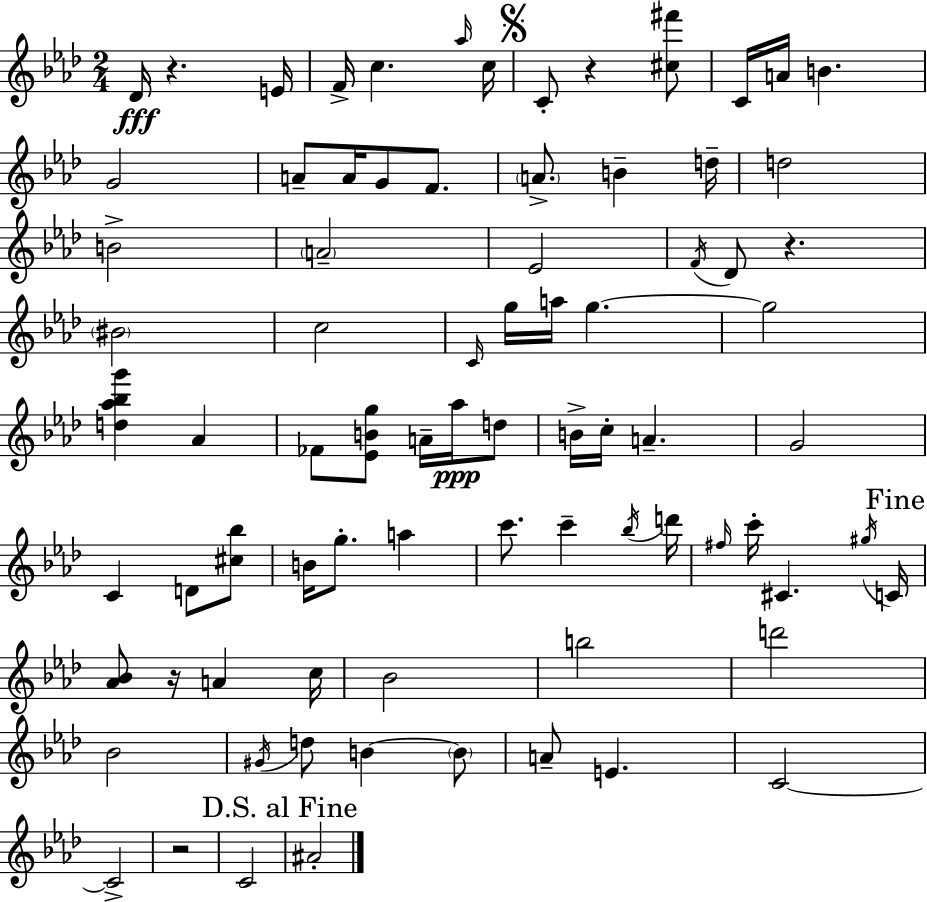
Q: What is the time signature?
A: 2/4